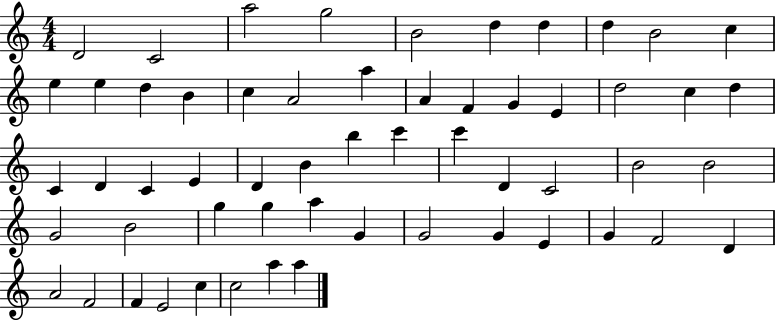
{
  \clef treble
  \numericTimeSignature
  \time 4/4
  \key c \major
  d'2 c'2 | a''2 g''2 | b'2 d''4 d''4 | d''4 b'2 c''4 | \break e''4 e''4 d''4 b'4 | c''4 a'2 a''4 | a'4 f'4 g'4 e'4 | d''2 c''4 d''4 | \break c'4 d'4 c'4 e'4 | d'4 b'4 b''4 c'''4 | c'''4 d'4 c'2 | b'2 b'2 | \break g'2 b'2 | g''4 g''4 a''4 g'4 | g'2 g'4 e'4 | g'4 f'2 d'4 | \break a'2 f'2 | f'4 e'2 c''4 | c''2 a''4 a''4 | \bar "|."
}